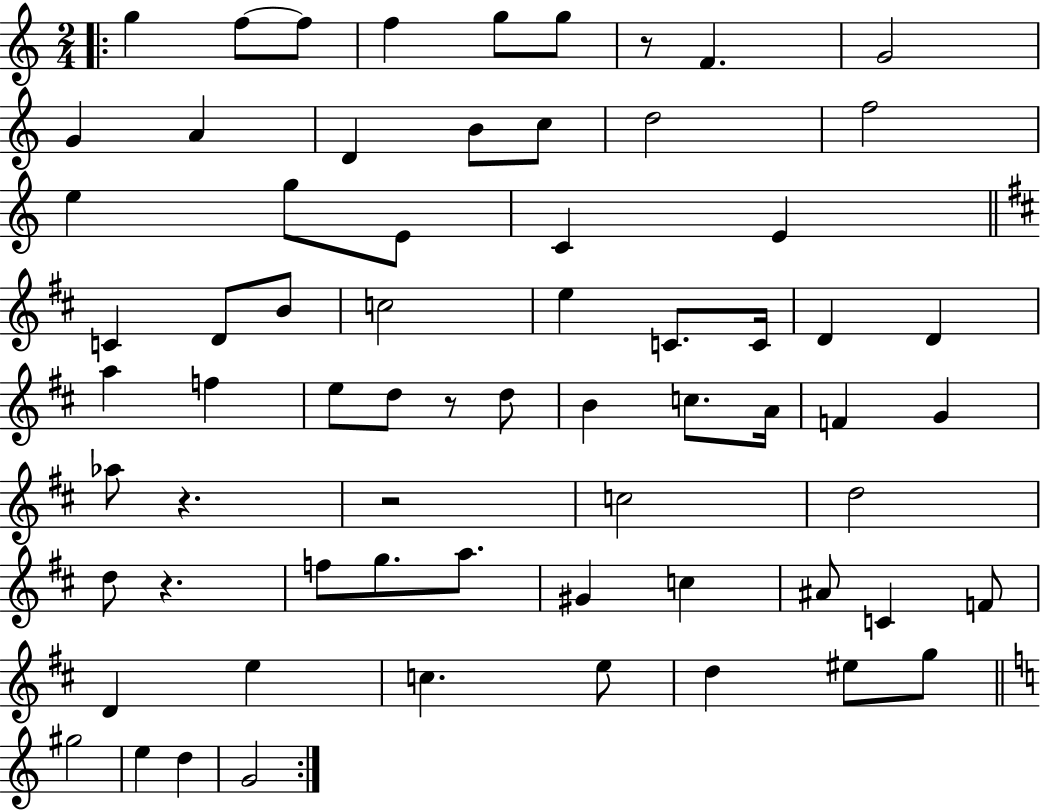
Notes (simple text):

G5/q F5/e F5/e F5/q G5/e G5/e R/e F4/q. G4/h G4/q A4/q D4/q B4/e C5/e D5/h F5/h E5/q G5/e E4/e C4/q E4/q C4/q D4/e B4/e C5/h E5/q C4/e. C4/s D4/q D4/q A5/q F5/q E5/e D5/e R/e D5/e B4/q C5/e. A4/s F4/q G4/q Ab5/e R/q. R/h C5/h D5/h D5/e R/q. F5/e G5/e. A5/e. G#4/q C5/q A#4/e C4/q F4/e D4/q E5/q C5/q. E5/e D5/q E#5/e G5/e G#5/h E5/q D5/q G4/h